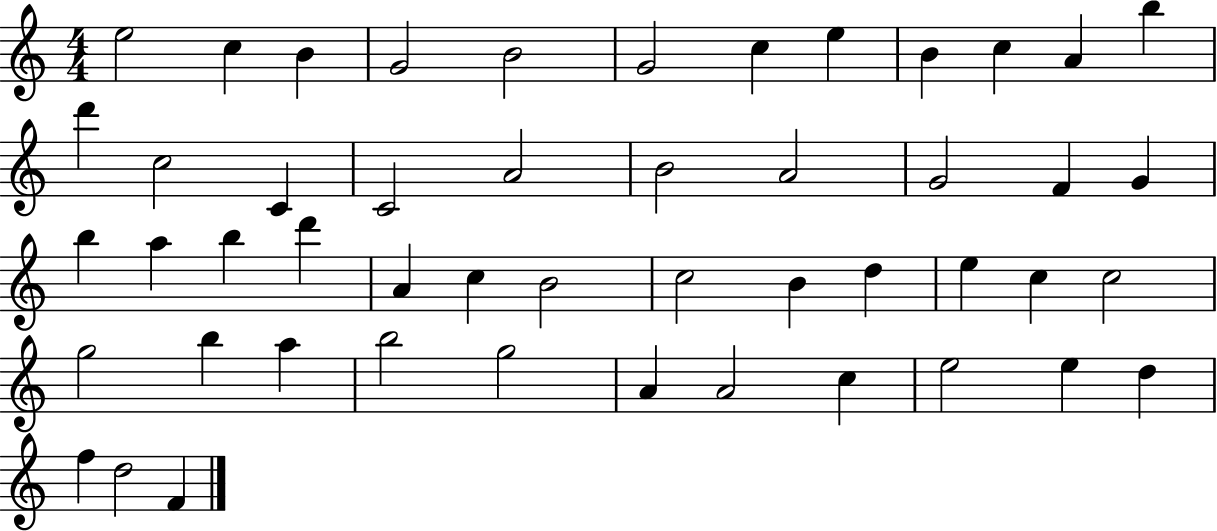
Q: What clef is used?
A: treble